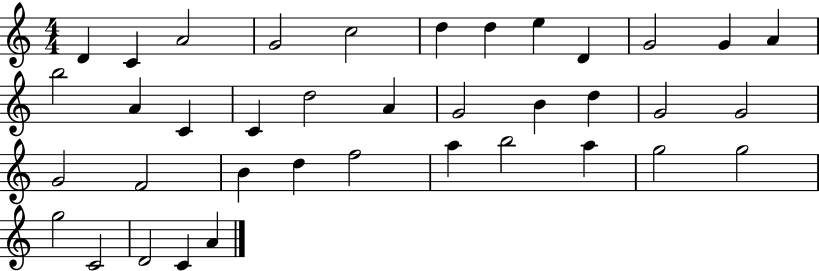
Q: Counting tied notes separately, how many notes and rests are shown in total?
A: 38